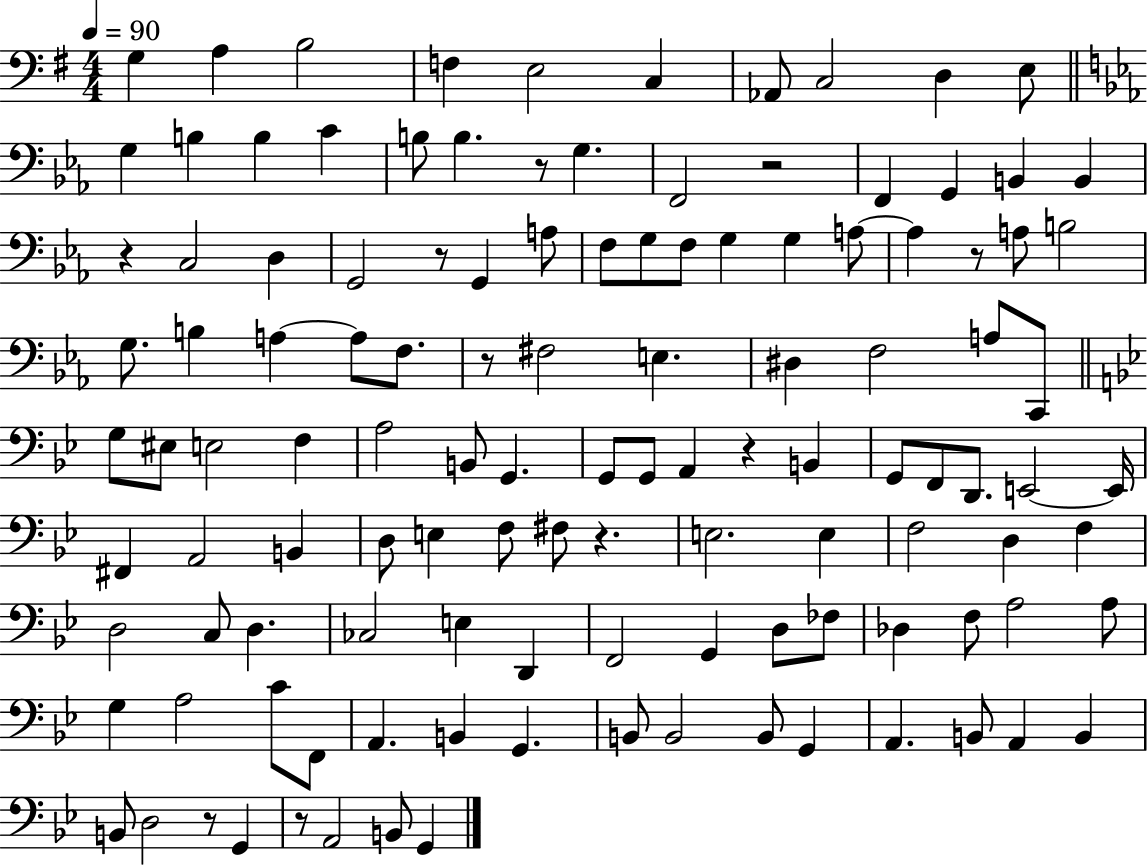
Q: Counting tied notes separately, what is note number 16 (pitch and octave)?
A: B3